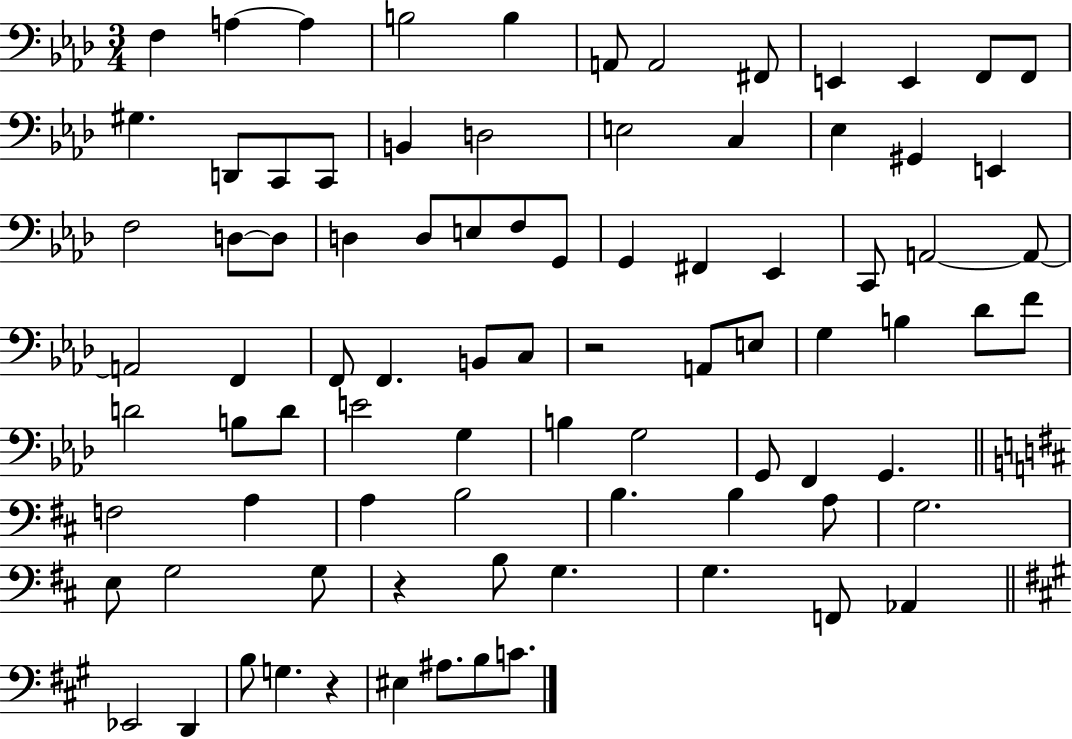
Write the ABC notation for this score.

X:1
T:
M:3/4
L:1/8
K:Ab clef=bass
F,2 =A,2- =A,2 | =B,4 =B,2 | =A,, =A,,4 ^F,, | =E,,2 =E,,2 F,, F,, |
^G,3 =D,, C,, C,, | =B,,2 =D,4 | =E,4 C,2 | E,2 ^G,,2 =E,,2 |
F,4 =D,- =D, | =D,2 =D, =E, F, G,, | G,,2 ^F,,2 E,,2 | C,, =A,,4- =A,,- |
=A,,4 F,,2 | F,, F,,3 =B,, C, | z4 =A,, =E, | G,2 =B,2 D F |
=D4 =B, =D | =E4 G,2 | =B,2 G,4 | G,, F,,2 G,,3 ||
K:Bm clef=bass
=F,4 A,2 | A,2 B,4 | B,3 B,2 A, | G,6 |
E, G,4 G, | z2 B, G,3 | G,3 =F,, _A,,2 ||
K:A clef=bass
_E,,4 D,,2 | B, =G,3 z2 | ^E,2 ^A,3/2 B, =C3/2 |]